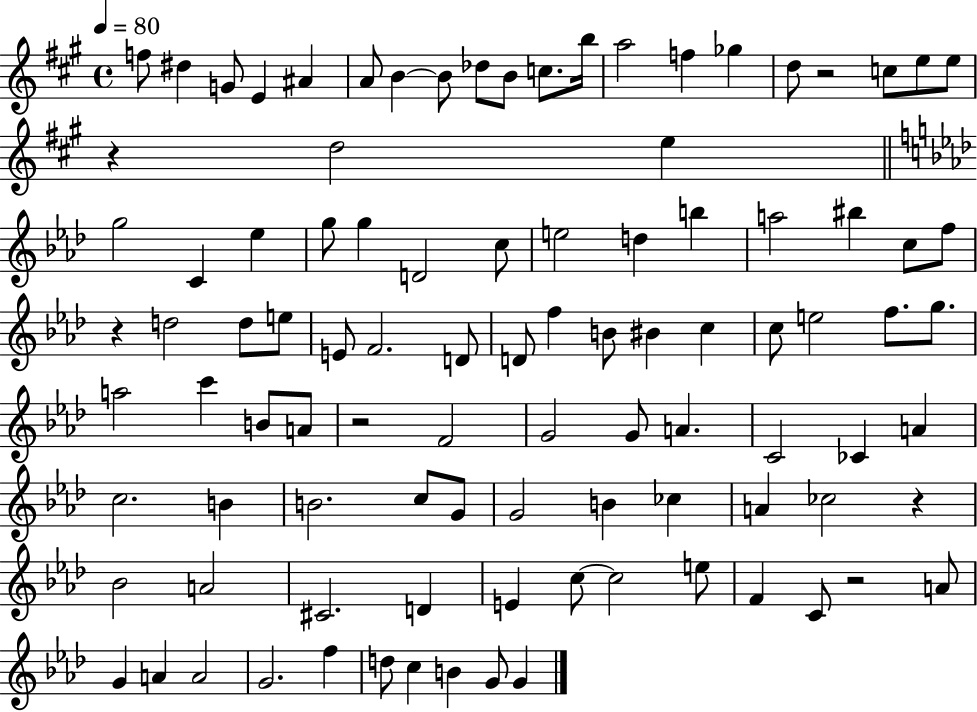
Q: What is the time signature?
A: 4/4